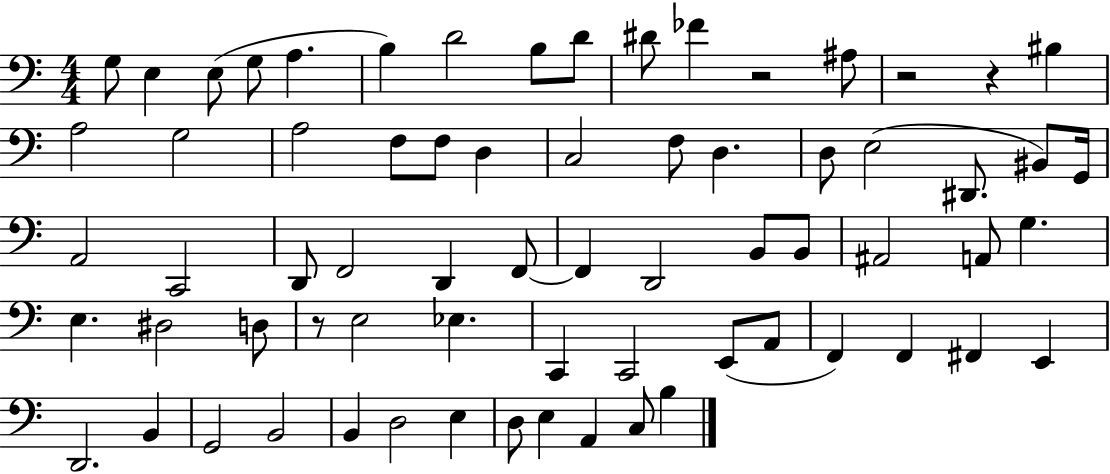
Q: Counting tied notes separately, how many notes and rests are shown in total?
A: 69